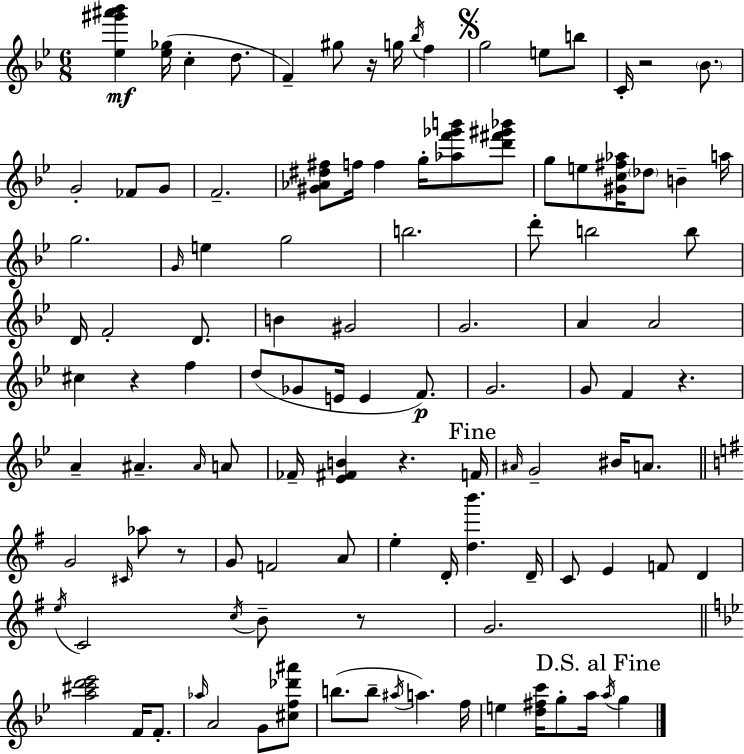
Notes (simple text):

[Eb5,G#6,A#6,Bb6]/q [Eb5,Gb5]/s C5/q D5/e. F4/q G#5/e R/s G5/s {Bb5/s} F5/q G5/h E5/e B5/e C4/s R/h Bb4/e. G4/h Fb4/e G4/e F4/h. [G#4,Ab4,D#5,F#5]/e F5/s F5/q G5/s [Ab5,F6,Gb6,B6]/e [D6,F#6,G#6,Bb6]/e G5/e E5/e [G#4,C5,F#5,Ab5]/s Db5/e B4/q A5/s G5/h. {G4/s} E5/q G5/h B5/h. D6/e B5/h B5/e D4/s F4/h D4/e. B4/q G#4/h G4/h. A4/q A4/h C#5/q R/q F5/q D5/e Gb4/e E4/s E4/q F4/e. G4/h. G4/e F4/q R/q. A4/q A#4/q. {A#4/s} A4/e Fb4/s [Eb4,F#4,B4]/q R/q. F4/s {A#4/s} G4/h B#4/s A4/e. G4/h {C#4/s} Ab5/e R/e G4/e F4/h A4/e E5/q D4/s [D5,B6]/q. D4/s C4/e E4/q F4/e D4/q {E5/s} C4/h {C5/s} B4/e R/e G4/h. [A5,C#6,D6,Eb6]/h F4/s F4/e. {Ab5/s} A4/h G4/e [C#5,F5,Db6,A#6]/e B5/e. B5/e {A#5/s} A5/q. F5/s E5/q [D5,F#5,C6]/s G5/e A5/s {A5/s} G5/q